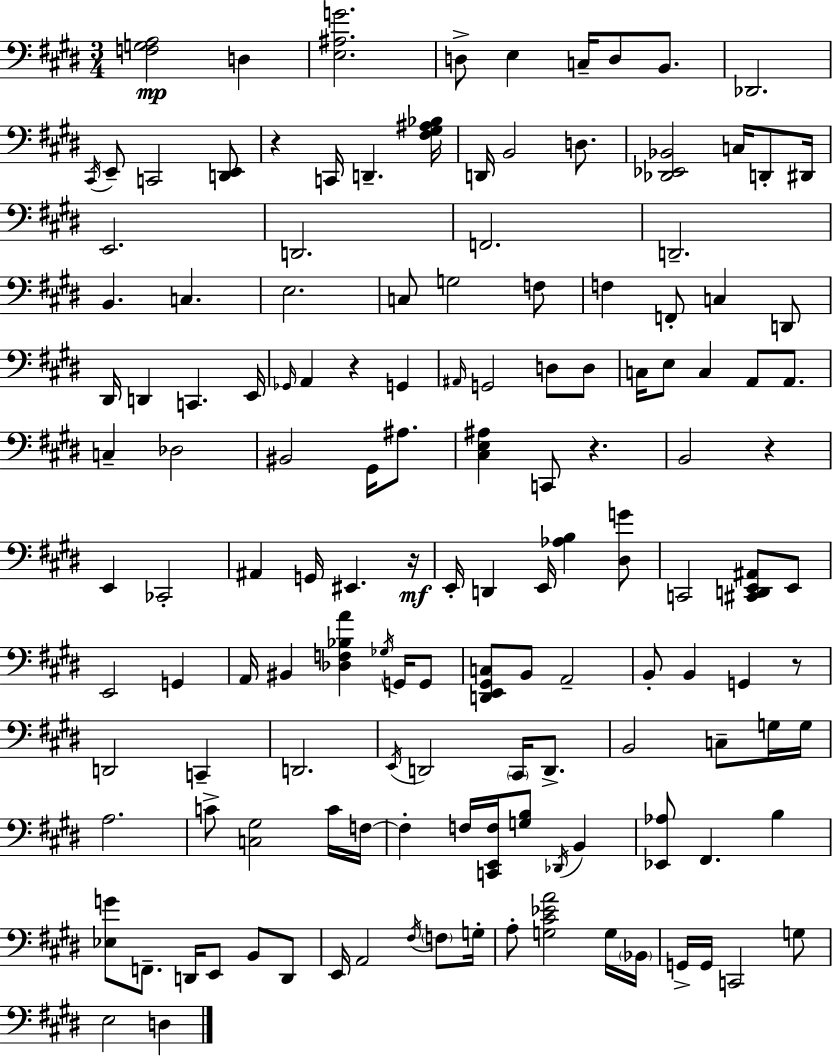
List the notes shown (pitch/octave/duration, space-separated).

[F3,G3,A3]/h D3/q [E3,A#3,G4]/h. D3/e E3/q C3/s D3/e B2/e. Db2/h. {C#2/s} E2/e C2/h [D2,E2]/e R/q C2/s D2/q. [F#3,G#3,A#3,Bb3]/s D2/s B2/h D3/e. [Db2,Eb2,Bb2]/h C3/s D2/e D#2/s E2/h. D2/h. F2/h. D2/h. B2/q. C3/q. E3/h. C3/e G3/h F3/e F3/q F2/e C3/q D2/e D#2/s D2/q C2/q. E2/s {Gb2/s} A2/q R/q G2/q {A#2/s} G2/h D3/e D3/e C3/s E3/e C3/q A2/e A2/e. C3/q Db3/h B#2/h G#2/s A#3/e. [C#3,E3,A#3]/q C2/e R/q. B2/h R/q E2/q Cb2/h A#2/q G2/s E#2/q. R/s E2/s D2/q E2/s [Ab3,B3]/q [D#3,G4]/e C2/h [C#2,D2,E2,A#2]/e E2/e E2/h G2/q A2/s B#2/q [Db3,F3,Bb3,A4]/q {Gb3/s} G2/s G2/e [D2,E2,G#2,C3]/e B2/e A2/h B2/e B2/q G2/q R/e D2/h C2/q D2/h. {E2/s} D2/h C#2/s D2/e. B2/h C3/e G3/s G3/s A3/h. C4/e [C3,G#3]/h C4/s F3/s F3/q F3/s [C2,E2,F3]/s [G3,B3]/e {Db2/s} B2/q [Eb2,Ab3]/e F#2/q. B3/q [Eb3,G4]/e F2/e. D2/s E2/e B2/e D2/e E2/s A2/h {F#3/s} F3/e G3/s A3/e [G3,C#4,Eb4,A4]/h G3/s Bb2/s G2/s G2/s C2/h G3/e E3/h D3/q